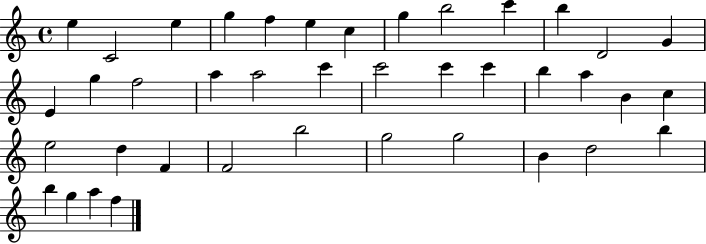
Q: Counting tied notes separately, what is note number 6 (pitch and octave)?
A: E5